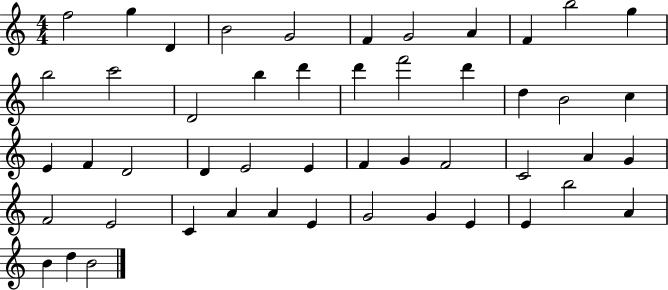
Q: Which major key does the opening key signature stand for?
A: C major